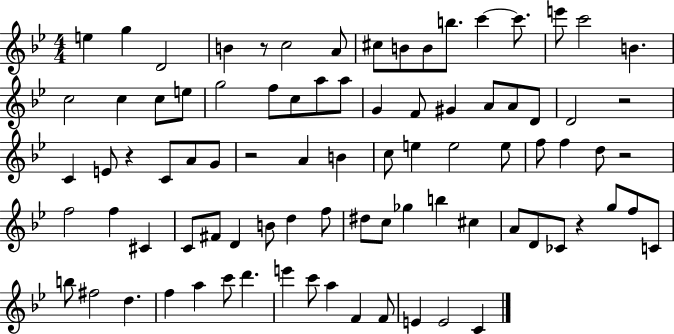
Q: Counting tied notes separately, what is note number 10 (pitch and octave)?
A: B5